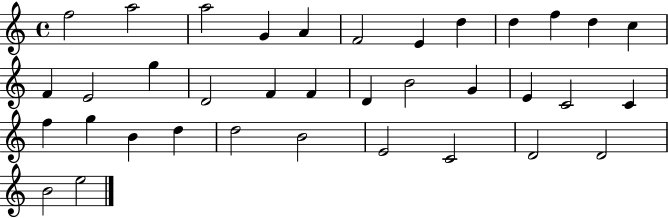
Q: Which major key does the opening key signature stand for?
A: C major